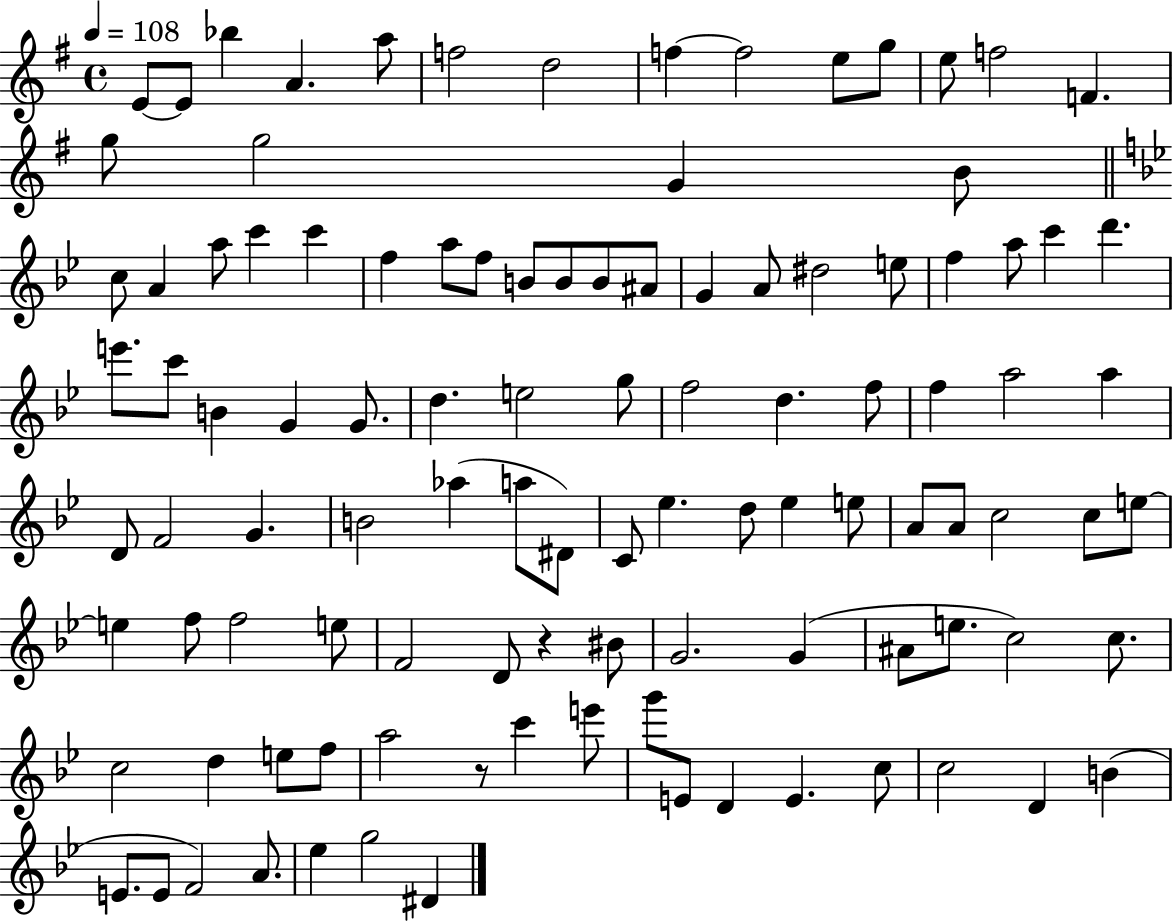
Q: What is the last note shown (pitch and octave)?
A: D#4